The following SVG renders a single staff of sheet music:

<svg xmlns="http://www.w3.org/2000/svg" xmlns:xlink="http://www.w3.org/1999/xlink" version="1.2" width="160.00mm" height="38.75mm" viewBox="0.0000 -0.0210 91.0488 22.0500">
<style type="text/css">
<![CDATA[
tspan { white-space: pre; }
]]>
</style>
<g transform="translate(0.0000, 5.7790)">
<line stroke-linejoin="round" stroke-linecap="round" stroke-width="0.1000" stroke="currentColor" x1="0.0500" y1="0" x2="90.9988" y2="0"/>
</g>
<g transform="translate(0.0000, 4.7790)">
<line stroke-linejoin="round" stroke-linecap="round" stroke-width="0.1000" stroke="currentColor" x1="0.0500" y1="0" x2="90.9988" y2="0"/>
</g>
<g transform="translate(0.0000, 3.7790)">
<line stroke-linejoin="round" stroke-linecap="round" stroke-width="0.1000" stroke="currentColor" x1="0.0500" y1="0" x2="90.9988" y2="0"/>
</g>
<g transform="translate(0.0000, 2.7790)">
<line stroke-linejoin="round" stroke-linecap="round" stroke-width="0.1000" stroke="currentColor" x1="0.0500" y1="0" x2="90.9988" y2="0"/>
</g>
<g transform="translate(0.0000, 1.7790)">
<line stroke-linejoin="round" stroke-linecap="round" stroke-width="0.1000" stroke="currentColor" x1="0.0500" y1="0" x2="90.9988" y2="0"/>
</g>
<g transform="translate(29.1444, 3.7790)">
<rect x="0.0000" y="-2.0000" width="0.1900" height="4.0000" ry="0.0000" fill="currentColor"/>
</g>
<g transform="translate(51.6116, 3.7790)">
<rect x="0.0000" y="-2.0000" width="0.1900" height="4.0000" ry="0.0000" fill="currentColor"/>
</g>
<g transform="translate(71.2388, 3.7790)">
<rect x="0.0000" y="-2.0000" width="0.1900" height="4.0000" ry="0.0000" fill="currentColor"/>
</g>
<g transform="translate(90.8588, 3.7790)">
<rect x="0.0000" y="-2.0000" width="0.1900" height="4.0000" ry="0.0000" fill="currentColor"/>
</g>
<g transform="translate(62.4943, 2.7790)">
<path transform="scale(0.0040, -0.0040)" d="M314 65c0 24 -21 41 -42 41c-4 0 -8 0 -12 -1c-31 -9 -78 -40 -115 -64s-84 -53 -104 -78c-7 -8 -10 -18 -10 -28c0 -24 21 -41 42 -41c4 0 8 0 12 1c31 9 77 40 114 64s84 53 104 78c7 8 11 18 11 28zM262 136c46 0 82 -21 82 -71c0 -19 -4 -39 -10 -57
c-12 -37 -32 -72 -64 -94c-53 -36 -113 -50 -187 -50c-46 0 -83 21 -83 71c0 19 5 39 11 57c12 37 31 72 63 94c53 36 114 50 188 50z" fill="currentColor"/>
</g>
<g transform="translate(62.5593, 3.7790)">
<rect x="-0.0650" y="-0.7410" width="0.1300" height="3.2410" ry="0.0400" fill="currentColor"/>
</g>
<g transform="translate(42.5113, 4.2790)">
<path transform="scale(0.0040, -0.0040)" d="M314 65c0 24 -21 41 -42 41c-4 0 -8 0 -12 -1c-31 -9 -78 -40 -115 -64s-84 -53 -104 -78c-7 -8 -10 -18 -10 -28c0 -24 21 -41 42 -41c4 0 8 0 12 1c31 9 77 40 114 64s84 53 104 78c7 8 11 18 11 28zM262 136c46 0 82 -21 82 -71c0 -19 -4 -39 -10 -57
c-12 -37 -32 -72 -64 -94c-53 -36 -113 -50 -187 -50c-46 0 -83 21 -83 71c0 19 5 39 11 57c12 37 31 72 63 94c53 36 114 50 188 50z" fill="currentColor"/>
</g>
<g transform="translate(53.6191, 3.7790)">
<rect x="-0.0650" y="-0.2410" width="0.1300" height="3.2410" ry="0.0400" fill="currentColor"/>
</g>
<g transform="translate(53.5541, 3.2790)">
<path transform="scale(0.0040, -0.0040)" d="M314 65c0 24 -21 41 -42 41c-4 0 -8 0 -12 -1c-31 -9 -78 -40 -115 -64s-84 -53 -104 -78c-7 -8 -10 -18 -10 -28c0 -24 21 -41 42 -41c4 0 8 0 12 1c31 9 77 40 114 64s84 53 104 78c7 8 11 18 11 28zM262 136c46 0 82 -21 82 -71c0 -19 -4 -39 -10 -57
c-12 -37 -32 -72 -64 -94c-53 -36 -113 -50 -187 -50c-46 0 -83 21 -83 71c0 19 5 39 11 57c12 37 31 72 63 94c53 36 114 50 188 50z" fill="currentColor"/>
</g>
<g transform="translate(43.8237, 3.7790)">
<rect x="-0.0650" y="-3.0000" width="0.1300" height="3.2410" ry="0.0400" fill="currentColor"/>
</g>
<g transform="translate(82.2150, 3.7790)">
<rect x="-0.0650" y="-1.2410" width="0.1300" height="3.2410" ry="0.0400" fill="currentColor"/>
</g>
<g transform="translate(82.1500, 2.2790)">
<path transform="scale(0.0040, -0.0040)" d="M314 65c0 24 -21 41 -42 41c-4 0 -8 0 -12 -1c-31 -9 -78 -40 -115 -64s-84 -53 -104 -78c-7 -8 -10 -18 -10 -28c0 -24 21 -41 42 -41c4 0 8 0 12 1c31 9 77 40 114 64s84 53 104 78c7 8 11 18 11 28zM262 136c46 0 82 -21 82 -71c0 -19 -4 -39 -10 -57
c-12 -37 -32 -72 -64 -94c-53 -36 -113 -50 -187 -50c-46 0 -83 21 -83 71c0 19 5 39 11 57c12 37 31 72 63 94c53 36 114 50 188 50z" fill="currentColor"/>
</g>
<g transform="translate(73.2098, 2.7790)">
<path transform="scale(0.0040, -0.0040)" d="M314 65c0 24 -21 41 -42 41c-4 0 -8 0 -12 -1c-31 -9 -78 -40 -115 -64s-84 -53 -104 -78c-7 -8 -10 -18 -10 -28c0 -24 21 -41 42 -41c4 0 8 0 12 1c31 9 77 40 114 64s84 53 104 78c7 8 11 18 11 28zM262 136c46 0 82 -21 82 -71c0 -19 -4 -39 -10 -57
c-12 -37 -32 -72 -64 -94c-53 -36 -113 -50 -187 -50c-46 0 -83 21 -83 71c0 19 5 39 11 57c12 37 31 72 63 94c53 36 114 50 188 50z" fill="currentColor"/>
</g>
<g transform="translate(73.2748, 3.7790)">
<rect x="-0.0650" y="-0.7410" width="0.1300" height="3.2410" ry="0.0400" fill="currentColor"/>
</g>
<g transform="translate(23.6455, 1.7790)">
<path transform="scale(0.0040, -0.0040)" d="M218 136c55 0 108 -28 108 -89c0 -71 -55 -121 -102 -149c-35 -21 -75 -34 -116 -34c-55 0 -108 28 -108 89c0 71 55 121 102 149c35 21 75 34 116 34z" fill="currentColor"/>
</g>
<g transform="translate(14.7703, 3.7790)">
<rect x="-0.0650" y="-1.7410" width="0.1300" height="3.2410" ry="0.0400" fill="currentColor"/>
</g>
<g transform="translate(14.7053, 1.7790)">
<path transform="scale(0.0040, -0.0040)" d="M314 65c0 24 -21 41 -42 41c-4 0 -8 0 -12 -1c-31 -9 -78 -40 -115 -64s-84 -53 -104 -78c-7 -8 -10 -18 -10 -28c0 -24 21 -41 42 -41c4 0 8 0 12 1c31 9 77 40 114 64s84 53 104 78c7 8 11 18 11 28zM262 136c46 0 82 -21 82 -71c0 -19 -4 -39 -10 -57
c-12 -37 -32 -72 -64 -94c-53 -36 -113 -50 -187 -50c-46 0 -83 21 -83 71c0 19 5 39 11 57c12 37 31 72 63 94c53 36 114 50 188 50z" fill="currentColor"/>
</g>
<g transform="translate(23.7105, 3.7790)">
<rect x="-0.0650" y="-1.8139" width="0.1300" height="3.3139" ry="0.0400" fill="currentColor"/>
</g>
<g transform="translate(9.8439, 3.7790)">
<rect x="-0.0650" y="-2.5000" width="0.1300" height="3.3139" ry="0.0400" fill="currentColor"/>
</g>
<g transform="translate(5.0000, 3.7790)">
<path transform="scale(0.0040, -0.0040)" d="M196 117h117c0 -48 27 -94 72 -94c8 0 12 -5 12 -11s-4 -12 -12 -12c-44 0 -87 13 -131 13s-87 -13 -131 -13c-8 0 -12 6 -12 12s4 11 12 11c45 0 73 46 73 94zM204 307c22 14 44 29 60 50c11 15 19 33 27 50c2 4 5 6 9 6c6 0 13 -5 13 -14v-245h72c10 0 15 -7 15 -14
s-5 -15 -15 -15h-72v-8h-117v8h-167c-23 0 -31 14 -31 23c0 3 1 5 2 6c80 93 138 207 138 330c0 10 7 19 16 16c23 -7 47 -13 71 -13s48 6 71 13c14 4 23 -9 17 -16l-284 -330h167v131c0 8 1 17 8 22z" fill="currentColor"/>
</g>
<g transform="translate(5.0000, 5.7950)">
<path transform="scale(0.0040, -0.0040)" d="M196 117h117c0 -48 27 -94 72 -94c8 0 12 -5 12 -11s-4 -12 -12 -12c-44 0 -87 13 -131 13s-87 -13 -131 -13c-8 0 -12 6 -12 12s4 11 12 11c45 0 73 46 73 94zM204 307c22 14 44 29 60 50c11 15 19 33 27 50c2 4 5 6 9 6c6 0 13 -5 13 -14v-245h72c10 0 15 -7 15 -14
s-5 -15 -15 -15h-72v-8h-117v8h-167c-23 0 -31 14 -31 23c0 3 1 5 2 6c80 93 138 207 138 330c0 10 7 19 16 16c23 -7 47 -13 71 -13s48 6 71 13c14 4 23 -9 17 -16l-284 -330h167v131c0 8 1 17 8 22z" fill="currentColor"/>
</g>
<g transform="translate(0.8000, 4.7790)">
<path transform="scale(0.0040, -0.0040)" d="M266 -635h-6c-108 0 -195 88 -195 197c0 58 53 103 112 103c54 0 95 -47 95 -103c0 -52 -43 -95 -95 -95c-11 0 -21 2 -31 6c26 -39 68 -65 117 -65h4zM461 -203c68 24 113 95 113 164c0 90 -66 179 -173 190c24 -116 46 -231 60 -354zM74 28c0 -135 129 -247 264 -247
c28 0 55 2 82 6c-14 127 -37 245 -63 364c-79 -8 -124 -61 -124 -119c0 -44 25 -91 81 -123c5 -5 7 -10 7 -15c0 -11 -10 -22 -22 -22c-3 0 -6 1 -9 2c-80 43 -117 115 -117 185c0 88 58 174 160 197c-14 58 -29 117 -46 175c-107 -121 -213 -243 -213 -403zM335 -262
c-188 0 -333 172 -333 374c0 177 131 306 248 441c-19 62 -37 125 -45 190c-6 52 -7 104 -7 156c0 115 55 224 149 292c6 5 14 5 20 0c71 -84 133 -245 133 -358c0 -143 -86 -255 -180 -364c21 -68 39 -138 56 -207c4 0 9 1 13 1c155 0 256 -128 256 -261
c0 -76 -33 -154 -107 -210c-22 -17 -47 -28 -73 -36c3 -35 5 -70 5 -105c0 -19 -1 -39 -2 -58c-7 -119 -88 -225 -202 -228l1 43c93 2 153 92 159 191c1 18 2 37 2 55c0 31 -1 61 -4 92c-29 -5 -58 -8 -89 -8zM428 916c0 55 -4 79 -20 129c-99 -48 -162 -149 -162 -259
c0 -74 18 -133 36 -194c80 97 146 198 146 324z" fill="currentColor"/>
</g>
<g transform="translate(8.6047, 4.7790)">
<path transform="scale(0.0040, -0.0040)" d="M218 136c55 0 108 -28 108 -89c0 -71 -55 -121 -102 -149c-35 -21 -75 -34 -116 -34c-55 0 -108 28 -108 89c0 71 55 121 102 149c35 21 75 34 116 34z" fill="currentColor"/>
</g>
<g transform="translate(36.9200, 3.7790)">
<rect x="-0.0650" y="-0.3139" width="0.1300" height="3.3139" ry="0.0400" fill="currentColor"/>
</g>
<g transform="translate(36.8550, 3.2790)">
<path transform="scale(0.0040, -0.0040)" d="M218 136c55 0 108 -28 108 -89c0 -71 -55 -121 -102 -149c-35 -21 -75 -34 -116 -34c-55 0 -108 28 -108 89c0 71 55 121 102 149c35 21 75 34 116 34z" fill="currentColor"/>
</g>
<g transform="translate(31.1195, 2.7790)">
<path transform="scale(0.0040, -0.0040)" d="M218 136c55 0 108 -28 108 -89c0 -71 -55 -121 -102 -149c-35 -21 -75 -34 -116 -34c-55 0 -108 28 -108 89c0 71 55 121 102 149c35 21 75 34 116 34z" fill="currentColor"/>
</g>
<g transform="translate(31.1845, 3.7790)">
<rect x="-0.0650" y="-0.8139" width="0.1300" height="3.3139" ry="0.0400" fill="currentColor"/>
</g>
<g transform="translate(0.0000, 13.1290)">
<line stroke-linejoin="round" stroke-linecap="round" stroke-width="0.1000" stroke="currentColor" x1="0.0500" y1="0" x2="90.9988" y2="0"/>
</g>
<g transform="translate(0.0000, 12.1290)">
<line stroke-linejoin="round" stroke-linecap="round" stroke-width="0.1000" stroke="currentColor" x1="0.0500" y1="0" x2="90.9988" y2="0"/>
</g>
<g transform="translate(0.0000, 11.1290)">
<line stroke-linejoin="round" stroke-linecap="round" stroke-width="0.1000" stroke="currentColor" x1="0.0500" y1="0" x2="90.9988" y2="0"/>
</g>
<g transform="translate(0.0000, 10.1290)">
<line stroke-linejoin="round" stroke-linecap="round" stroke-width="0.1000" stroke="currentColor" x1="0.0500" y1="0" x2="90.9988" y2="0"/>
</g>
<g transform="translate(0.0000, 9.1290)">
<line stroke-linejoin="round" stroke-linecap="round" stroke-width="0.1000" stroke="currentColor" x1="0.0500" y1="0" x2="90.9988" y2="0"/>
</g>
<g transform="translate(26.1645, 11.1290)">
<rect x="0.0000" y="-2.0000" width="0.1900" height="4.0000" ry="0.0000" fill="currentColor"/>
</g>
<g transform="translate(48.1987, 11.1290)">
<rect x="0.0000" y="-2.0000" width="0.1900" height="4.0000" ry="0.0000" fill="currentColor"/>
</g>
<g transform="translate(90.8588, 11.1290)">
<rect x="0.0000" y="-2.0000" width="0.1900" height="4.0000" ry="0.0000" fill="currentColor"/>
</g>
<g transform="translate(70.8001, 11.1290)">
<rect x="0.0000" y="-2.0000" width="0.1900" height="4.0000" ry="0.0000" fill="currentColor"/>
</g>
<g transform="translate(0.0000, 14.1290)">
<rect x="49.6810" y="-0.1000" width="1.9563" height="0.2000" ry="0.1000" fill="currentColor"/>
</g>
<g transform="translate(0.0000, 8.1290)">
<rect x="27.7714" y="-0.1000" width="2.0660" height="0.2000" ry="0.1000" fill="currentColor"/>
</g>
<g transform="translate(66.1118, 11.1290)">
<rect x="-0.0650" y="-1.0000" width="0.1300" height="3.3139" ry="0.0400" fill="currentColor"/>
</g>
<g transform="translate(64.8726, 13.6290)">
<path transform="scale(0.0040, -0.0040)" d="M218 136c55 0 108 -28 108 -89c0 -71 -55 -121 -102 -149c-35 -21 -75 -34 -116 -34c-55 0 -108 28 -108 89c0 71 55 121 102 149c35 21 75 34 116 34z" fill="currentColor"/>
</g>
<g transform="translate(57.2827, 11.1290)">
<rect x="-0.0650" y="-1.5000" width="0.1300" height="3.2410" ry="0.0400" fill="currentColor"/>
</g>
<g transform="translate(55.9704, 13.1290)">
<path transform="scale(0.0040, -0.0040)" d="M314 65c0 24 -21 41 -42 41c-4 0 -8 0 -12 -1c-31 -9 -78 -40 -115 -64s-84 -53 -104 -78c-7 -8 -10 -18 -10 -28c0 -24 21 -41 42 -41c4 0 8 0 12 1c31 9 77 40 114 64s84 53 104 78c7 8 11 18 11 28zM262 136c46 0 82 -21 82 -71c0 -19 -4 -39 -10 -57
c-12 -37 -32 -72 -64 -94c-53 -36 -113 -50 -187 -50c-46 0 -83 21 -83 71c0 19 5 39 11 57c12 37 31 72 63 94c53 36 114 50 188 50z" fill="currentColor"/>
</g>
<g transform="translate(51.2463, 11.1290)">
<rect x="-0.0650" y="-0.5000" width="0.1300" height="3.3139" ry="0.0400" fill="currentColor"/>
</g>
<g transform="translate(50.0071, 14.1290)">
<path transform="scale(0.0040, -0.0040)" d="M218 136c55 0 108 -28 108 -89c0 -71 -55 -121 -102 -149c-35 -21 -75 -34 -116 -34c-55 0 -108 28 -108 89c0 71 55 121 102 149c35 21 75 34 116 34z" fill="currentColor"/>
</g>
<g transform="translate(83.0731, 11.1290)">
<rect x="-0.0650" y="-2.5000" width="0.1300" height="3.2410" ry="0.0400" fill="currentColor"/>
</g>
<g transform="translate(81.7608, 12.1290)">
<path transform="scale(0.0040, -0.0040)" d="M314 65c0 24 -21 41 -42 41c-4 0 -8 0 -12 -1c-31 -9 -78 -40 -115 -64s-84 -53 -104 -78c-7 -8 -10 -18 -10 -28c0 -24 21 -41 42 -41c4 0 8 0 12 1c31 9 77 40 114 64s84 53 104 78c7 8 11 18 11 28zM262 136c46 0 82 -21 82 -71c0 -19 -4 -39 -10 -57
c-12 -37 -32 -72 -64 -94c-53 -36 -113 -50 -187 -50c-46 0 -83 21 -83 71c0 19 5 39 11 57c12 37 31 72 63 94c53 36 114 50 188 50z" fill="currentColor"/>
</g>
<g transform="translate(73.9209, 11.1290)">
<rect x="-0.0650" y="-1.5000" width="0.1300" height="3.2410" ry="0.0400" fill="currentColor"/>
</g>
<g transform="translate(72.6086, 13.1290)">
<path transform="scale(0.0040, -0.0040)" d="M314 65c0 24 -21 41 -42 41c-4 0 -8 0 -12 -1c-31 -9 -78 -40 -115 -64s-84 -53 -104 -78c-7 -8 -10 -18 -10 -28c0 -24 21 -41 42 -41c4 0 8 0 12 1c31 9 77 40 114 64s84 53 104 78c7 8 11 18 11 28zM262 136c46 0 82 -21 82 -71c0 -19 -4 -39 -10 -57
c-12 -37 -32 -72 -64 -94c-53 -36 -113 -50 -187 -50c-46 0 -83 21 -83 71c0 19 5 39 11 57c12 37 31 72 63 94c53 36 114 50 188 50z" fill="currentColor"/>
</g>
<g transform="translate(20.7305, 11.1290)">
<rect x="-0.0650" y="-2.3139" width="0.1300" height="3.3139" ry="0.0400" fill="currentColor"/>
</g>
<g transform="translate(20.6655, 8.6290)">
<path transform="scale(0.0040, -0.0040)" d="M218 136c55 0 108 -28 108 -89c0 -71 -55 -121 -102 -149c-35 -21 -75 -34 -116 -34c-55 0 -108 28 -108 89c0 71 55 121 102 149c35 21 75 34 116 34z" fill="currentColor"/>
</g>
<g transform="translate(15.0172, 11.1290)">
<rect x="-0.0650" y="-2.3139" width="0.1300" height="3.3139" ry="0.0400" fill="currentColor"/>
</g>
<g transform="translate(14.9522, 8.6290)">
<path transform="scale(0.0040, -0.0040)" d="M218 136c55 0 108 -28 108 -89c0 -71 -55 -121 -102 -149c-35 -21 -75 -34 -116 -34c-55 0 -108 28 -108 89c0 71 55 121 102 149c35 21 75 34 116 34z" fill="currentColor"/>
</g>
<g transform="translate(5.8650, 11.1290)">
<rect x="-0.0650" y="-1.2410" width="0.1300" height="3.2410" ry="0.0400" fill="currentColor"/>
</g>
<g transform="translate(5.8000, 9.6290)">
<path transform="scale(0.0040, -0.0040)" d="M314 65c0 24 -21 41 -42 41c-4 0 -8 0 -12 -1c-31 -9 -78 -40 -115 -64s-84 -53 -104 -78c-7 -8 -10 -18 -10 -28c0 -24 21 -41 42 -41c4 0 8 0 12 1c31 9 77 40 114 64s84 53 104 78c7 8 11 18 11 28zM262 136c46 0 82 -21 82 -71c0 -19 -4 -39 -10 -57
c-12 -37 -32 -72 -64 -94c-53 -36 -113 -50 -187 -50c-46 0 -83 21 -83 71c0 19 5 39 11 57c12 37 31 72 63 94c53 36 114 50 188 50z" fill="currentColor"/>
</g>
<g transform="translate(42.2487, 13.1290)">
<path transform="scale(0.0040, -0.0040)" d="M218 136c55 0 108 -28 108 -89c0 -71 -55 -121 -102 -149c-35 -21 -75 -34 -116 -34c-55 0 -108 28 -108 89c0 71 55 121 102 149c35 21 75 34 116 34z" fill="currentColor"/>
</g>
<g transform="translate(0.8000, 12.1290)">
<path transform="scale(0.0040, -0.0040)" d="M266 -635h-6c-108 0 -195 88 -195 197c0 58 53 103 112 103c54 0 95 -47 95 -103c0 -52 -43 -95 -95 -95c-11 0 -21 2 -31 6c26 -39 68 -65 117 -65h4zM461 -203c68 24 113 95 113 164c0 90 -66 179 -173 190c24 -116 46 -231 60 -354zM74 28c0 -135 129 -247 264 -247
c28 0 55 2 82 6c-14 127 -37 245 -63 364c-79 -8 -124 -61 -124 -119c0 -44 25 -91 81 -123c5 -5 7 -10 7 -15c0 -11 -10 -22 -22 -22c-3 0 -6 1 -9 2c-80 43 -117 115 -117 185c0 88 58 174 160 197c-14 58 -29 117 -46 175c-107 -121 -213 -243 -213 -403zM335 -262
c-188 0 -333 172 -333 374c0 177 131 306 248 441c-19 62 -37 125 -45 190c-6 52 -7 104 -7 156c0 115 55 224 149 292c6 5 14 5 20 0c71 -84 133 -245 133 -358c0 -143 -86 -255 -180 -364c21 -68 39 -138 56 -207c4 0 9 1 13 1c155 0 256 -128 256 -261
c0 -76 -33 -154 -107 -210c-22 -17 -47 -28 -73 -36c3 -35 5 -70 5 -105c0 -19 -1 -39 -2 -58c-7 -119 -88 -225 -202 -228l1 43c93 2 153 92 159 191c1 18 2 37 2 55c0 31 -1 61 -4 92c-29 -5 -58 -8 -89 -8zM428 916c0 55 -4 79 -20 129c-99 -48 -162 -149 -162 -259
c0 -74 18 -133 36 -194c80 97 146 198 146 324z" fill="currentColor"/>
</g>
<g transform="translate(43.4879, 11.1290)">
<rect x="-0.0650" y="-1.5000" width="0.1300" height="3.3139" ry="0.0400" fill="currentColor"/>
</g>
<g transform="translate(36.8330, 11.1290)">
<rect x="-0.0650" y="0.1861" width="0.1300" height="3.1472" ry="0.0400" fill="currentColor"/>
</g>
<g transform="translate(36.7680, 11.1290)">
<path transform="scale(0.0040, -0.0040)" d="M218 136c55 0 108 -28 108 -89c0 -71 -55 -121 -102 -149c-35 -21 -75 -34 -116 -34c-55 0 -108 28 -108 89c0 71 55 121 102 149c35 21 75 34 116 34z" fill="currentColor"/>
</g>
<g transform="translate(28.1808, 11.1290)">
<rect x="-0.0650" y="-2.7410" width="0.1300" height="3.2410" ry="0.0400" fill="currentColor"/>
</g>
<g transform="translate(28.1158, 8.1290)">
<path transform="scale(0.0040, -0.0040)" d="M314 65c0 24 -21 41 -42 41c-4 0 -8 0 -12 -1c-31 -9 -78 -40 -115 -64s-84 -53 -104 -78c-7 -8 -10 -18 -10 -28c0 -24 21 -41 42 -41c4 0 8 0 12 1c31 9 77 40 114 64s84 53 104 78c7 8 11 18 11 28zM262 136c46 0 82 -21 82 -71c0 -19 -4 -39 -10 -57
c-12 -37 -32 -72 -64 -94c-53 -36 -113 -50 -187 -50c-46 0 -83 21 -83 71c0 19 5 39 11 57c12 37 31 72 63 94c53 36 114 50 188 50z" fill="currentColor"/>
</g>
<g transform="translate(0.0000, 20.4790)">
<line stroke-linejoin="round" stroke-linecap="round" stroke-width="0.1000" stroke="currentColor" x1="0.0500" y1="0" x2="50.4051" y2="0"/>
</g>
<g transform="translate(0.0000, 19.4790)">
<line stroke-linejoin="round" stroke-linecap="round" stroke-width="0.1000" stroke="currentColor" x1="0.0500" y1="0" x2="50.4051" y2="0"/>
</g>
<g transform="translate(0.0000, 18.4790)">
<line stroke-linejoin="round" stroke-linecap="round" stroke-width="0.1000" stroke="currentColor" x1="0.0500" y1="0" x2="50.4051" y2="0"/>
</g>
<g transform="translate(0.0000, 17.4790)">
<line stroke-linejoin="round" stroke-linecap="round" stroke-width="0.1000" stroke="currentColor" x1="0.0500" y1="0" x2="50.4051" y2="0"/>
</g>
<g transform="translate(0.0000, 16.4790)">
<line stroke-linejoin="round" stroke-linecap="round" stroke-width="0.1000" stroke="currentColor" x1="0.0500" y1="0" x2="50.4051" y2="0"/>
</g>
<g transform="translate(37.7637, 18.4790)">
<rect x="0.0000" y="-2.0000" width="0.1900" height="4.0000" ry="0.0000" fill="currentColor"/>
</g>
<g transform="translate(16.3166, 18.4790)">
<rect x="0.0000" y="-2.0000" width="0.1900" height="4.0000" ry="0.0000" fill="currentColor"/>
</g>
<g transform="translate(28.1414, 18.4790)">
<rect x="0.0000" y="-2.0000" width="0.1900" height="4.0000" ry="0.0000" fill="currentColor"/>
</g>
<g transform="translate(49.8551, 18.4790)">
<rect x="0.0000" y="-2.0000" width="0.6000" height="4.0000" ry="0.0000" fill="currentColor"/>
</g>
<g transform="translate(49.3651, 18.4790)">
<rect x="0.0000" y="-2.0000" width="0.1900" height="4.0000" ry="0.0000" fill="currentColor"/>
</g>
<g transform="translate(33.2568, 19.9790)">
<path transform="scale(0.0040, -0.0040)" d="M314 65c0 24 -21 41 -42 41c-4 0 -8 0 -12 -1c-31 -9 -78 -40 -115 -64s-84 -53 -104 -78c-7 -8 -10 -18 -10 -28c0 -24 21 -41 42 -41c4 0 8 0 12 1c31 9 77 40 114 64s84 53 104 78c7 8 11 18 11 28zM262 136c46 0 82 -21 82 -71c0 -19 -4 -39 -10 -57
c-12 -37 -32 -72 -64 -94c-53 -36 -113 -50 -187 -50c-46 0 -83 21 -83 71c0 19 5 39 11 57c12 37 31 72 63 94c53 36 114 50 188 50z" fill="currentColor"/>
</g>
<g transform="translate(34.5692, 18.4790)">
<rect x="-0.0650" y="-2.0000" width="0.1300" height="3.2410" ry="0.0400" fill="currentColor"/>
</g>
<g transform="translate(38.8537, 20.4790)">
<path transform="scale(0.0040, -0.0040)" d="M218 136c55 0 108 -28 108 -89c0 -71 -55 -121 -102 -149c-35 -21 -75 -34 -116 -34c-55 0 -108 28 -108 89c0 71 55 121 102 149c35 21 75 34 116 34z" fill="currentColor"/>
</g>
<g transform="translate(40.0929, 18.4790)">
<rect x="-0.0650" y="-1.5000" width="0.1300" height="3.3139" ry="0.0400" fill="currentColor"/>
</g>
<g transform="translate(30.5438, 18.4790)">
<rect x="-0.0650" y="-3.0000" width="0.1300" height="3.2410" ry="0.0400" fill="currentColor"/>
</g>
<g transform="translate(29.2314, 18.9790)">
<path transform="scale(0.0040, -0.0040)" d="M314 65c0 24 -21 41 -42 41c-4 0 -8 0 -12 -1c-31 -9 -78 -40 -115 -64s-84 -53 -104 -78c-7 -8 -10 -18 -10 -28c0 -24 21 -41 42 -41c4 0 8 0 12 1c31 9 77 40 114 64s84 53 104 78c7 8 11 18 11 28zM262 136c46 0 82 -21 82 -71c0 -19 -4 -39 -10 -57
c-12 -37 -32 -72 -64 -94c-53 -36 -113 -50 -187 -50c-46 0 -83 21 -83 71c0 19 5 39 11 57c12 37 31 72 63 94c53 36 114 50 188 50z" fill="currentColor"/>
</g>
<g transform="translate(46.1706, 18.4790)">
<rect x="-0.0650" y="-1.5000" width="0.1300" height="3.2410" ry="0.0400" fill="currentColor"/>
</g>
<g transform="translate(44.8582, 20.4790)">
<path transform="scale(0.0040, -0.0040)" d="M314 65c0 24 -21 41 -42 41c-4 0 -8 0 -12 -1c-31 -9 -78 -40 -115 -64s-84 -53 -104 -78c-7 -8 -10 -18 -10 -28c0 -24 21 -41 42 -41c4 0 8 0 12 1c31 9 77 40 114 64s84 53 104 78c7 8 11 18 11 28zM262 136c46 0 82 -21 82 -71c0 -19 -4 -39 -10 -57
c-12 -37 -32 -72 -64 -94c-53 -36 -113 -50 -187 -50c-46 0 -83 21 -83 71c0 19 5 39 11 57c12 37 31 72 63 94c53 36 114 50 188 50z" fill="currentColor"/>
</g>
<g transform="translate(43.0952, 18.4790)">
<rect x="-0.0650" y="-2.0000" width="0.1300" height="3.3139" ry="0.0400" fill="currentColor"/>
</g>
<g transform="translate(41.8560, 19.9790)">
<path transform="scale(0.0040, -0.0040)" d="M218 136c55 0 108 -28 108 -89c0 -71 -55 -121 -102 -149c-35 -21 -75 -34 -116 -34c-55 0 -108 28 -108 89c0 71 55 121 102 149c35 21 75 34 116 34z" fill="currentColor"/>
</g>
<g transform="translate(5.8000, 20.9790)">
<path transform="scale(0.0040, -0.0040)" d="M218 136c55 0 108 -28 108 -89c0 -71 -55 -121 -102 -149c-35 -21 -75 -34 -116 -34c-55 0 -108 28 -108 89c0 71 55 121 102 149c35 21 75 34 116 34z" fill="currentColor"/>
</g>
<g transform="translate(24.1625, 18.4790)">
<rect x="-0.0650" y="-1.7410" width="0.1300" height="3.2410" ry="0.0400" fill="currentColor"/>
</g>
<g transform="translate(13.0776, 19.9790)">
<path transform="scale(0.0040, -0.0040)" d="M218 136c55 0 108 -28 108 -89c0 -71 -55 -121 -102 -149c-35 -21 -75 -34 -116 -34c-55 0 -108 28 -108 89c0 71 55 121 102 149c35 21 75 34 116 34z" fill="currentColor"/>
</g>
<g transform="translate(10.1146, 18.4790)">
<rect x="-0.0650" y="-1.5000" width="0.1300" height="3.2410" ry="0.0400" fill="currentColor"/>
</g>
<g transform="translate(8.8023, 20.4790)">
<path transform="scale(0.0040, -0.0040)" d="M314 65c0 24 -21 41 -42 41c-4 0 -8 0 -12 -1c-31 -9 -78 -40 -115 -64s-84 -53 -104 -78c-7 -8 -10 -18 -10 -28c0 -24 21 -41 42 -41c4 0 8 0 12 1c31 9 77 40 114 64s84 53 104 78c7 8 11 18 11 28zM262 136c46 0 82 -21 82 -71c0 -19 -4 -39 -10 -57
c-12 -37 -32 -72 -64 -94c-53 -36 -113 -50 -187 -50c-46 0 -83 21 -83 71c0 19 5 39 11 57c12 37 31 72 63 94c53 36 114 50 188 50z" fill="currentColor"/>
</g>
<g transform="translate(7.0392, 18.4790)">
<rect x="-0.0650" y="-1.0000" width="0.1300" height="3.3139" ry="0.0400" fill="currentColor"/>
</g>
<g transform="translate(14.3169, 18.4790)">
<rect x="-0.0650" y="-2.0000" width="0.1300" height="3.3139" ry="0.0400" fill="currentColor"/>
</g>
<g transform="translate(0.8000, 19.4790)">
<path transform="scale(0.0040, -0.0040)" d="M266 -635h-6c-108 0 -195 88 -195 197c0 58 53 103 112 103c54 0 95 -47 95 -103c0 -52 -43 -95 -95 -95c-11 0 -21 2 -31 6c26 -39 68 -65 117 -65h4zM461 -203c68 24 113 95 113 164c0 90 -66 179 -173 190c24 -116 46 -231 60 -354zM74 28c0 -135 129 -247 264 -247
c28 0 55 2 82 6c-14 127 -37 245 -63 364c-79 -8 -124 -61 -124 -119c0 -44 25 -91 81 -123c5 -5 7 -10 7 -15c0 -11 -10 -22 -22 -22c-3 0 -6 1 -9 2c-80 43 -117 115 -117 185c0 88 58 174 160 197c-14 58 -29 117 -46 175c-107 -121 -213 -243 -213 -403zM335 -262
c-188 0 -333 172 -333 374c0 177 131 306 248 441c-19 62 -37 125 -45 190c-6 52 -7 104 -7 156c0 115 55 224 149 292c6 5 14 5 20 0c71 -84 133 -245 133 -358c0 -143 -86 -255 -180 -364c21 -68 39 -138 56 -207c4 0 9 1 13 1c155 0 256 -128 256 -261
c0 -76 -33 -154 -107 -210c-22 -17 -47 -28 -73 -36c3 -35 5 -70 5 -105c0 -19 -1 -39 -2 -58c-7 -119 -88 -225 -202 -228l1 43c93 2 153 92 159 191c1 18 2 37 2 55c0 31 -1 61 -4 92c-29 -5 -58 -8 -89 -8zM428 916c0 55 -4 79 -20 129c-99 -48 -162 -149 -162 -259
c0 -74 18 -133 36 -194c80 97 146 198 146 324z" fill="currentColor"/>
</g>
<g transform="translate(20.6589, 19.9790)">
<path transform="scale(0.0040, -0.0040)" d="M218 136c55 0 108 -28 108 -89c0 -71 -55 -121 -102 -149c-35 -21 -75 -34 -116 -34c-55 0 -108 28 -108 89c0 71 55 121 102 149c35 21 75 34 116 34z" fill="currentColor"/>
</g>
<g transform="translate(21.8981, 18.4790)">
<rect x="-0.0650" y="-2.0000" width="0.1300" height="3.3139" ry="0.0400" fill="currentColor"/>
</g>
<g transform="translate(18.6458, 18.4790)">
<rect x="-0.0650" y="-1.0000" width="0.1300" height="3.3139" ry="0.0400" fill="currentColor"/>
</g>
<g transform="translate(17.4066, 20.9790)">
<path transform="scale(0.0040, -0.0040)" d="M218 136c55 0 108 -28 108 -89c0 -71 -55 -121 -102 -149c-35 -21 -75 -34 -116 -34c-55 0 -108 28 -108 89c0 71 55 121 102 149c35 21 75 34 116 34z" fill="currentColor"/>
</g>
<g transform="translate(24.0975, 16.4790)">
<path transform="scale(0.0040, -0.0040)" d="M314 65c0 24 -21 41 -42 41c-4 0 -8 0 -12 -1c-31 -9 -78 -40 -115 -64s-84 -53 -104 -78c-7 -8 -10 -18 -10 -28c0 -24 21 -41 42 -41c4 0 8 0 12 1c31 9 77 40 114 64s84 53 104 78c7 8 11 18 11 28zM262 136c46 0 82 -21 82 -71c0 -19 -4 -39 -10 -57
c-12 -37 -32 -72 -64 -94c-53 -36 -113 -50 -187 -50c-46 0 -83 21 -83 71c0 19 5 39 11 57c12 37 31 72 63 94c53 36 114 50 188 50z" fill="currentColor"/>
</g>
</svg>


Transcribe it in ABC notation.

X:1
T:
M:4/4
L:1/8
K:C
G2 f4 f2 | d2 c2 A4 | c4 d4 | d4 e4 |
e4 g2 g2 | a4 B2 E2 | C2 E4 D2 | E4 G4 |
D2 E4 F2 | D2 F2 f4 | A4 F4 | E2 F2 E4 |]